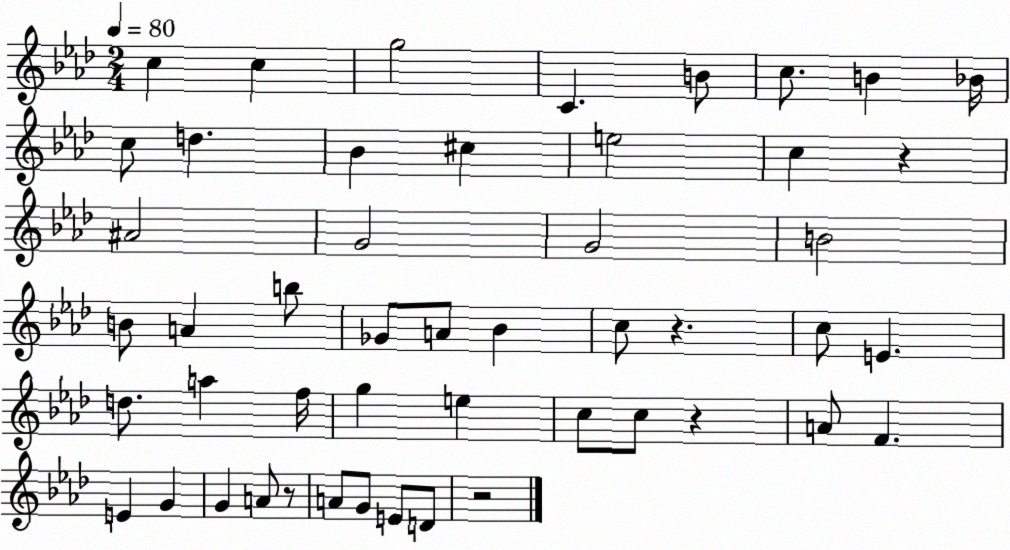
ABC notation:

X:1
T:
M:2/4
L:1/8
Q:1/4=80
K:Ab
c2 c2 | g4 | C3 =B | c3/2 =B2 _B/2 |
c =d3 | B2 ^c2 | =e4 | c2 z2 |
^A4 | G4 | G4 | =B4 |
=B =A2 =b | _G =A B2 | c z3 | c =E3 |
=d3/2 =a2 f/2 | g2 =e2 | c c z2 | =A F3 |
=E2 G2 | G2 =A z | =A G =E =D | z4 |]